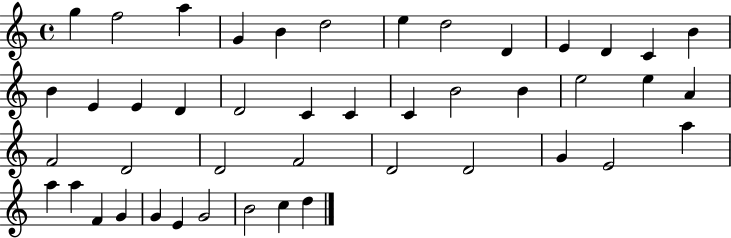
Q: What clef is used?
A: treble